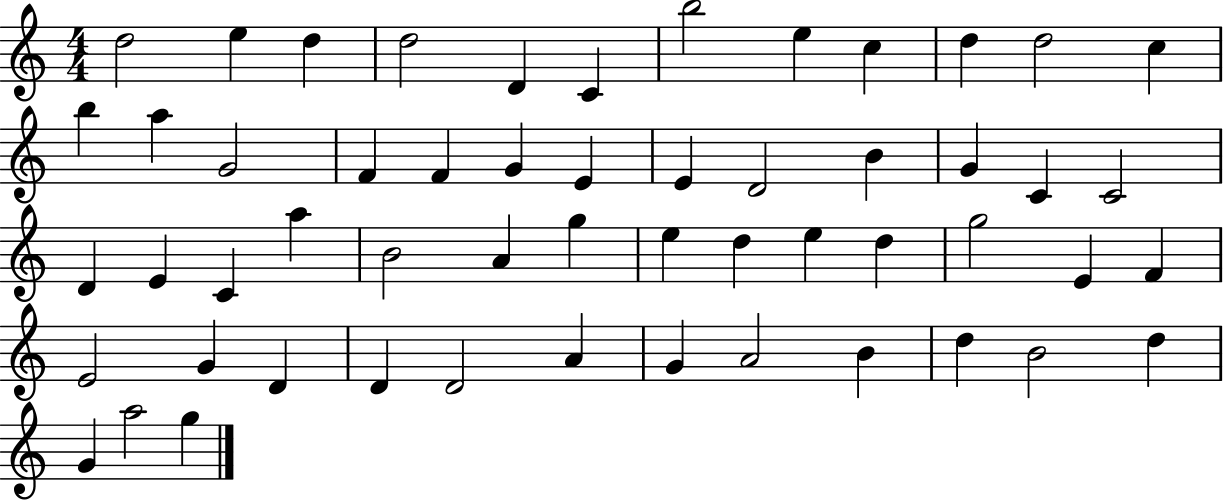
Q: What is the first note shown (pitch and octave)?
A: D5